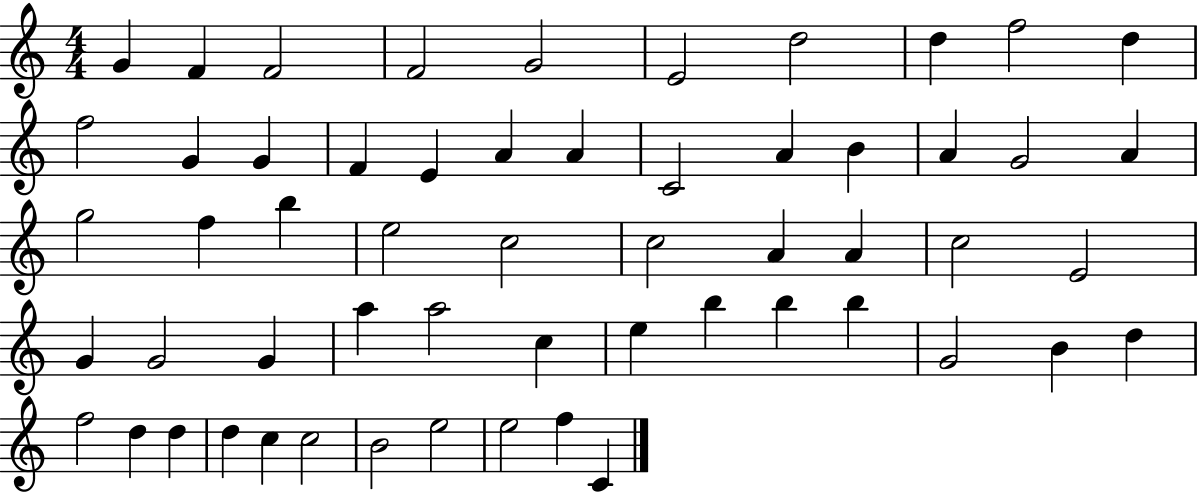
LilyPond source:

{
  \clef treble
  \numericTimeSignature
  \time 4/4
  \key c \major
  g'4 f'4 f'2 | f'2 g'2 | e'2 d''2 | d''4 f''2 d''4 | \break f''2 g'4 g'4 | f'4 e'4 a'4 a'4 | c'2 a'4 b'4 | a'4 g'2 a'4 | \break g''2 f''4 b''4 | e''2 c''2 | c''2 a'4 a'4 | c''2 e'2 | \break g'4 g'2 g'4 | a''4 a''2 c''4 | e''4 b''4 b''4 b''4 | g'2 b'4 d''4 | \break f''2 d''4 d''4 | d''4 c''4 c''2 | b'2 e''2 | e''2 f''4 c'4 | \break \bar "|."
}